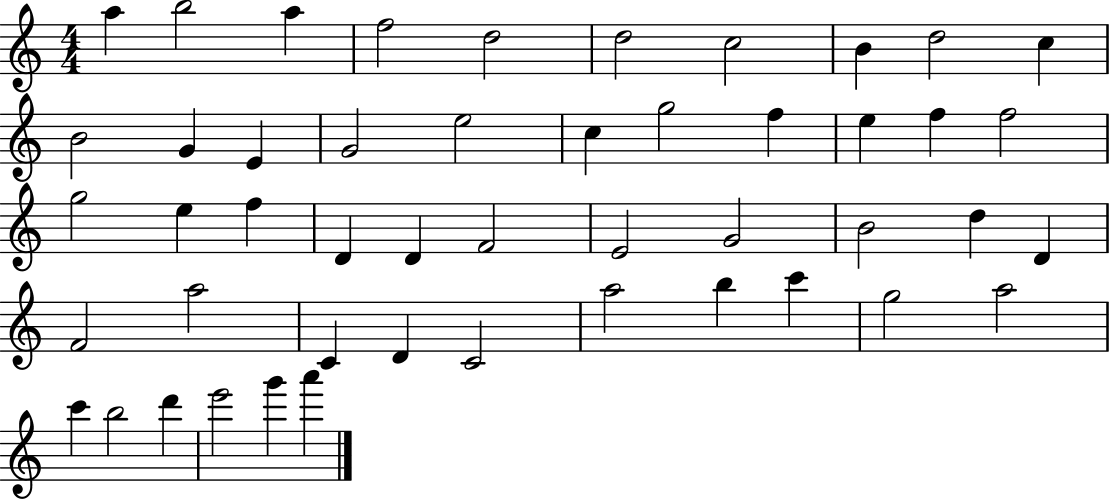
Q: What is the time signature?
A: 4/4